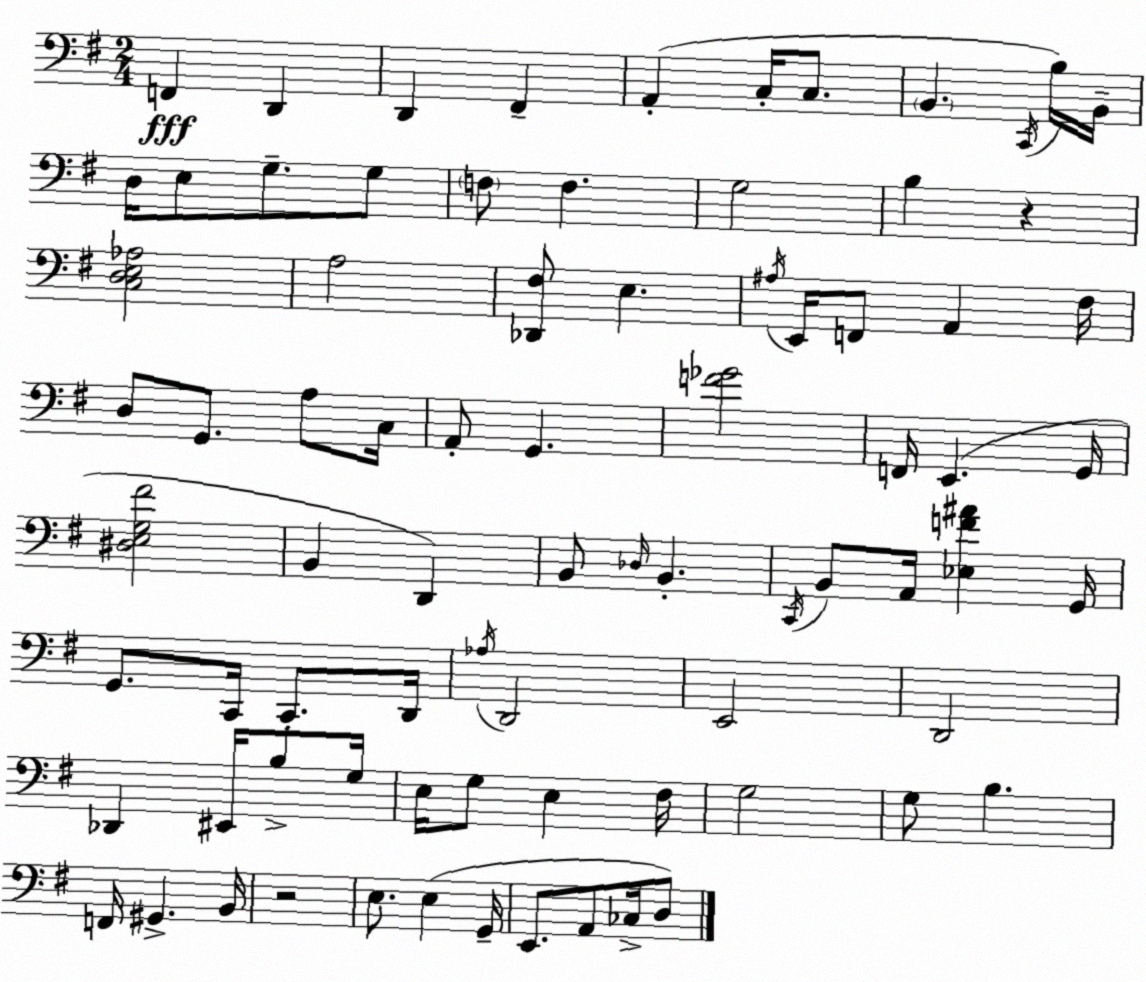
X:1
T:
M:2/4
L:1/8
K:Em clef=bass
!fff!=F,,2 D,,2 | D,,2 !tenuto!F,,2 | (.A,,2 .C,/2 C,3/2 | B,,3 {/C,,/2} B,/2) !tenuto!B,,/2 |
D,/2 E, !tenuto!G,3/2 G, | =F, =F,3 | G,4 | B,2 z2 |
[C,D,E,_A,]4 | A,4 | [_D,,F,] E,3 | {/^A,/2} E,,/2 =F,, =A,,2 ^F,/2 |
D, G,,3/2 A, C,/2 | .A,, G,,3 | [=F_G]4 | =F,,/2 (E,,3 G,,/2 |
[^D,E,G,F]4 | B,,2 D,,2) | B,, {_D,/2} .B,,3 | {/C,,/2} B,, A,,/2 [_E,=F^A]2 G,,/2 |
G,,3/2 C,,/2 .C,,3/2 D,,/2 | {/_A,/2} D,,4 | E,,4 | D,,4 |
_D,,2 ^E,,/2 !accent!B, G,/2 | E,/2 G, E,2 F,/2 | G,4 | G, B,3 |
=F,,/2 !accent!^G,,3 B,,/2 | z4 | E,3/2 (E,2 !tenuto!G,,/2 | E,,3/2 A,, !accent!_C,/2 D,) |]